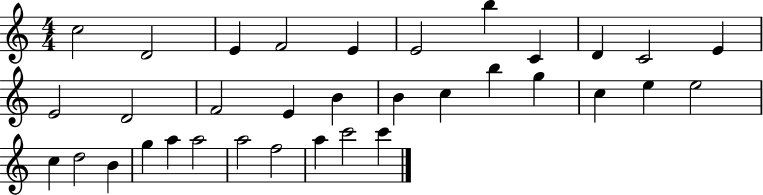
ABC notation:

X:1
T:
M:4/4
L:1/8
K:C
c4 D4 | E2 F4 E2 | E4 b2 C2 | D2 C4 E2 |
E4 D4 | F4 E2 B2 | B2 c2 b2 g2 | c2 e2 e4 |
c2 d4 B2 | g2 a2 a4 | a4 f4 | a2 c'4 c'2 |]